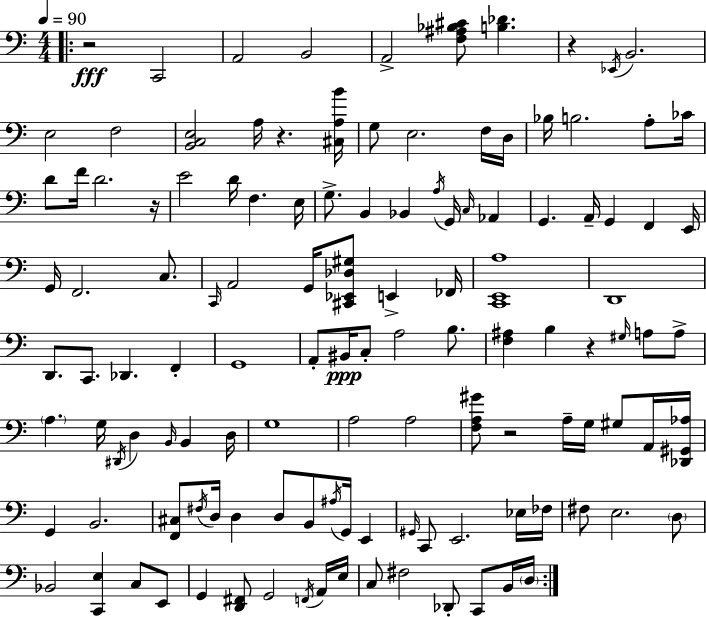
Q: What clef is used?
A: bass